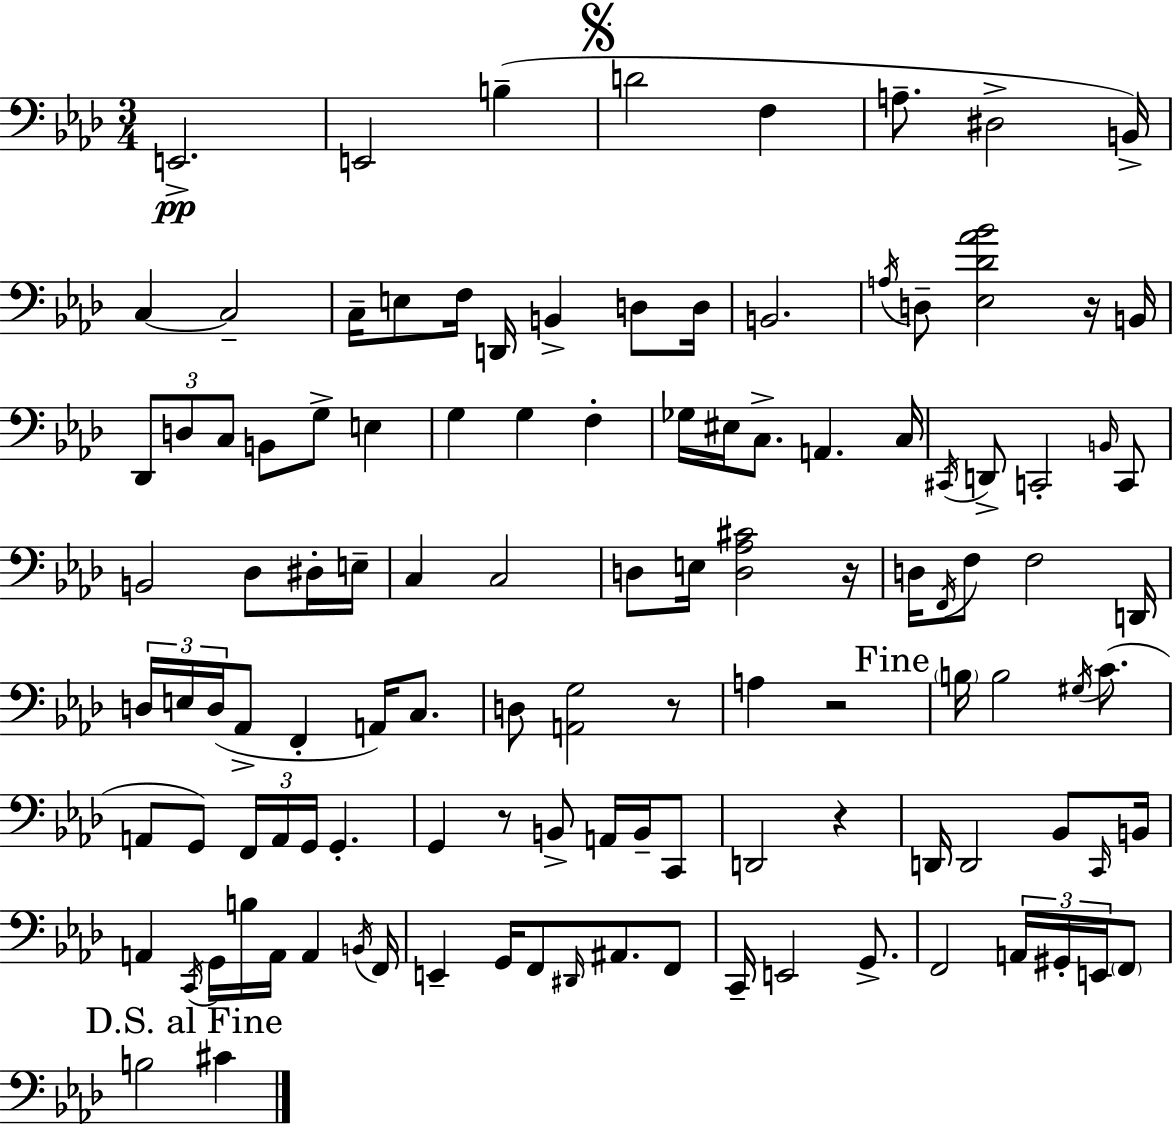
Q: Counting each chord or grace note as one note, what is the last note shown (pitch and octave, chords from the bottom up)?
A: C#4